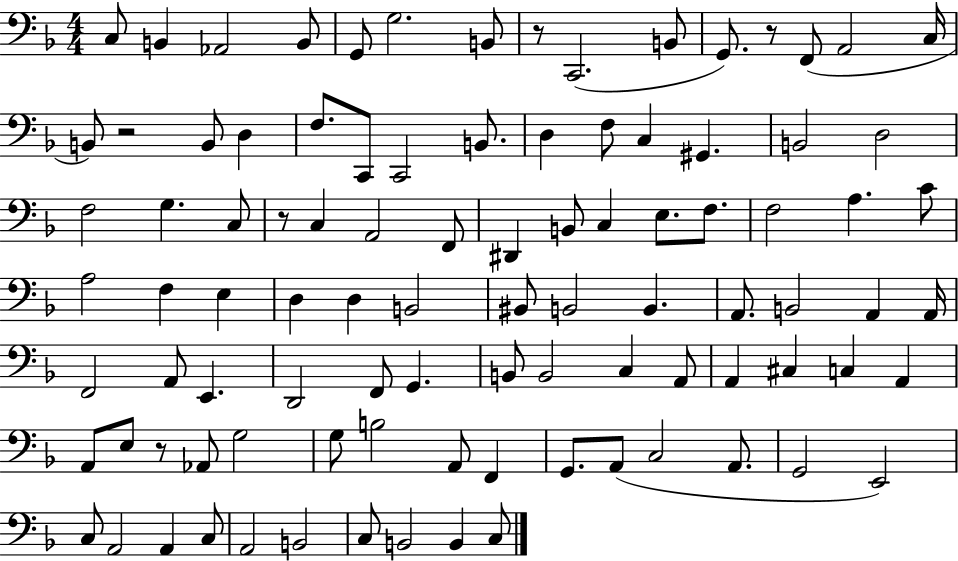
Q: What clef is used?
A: bass